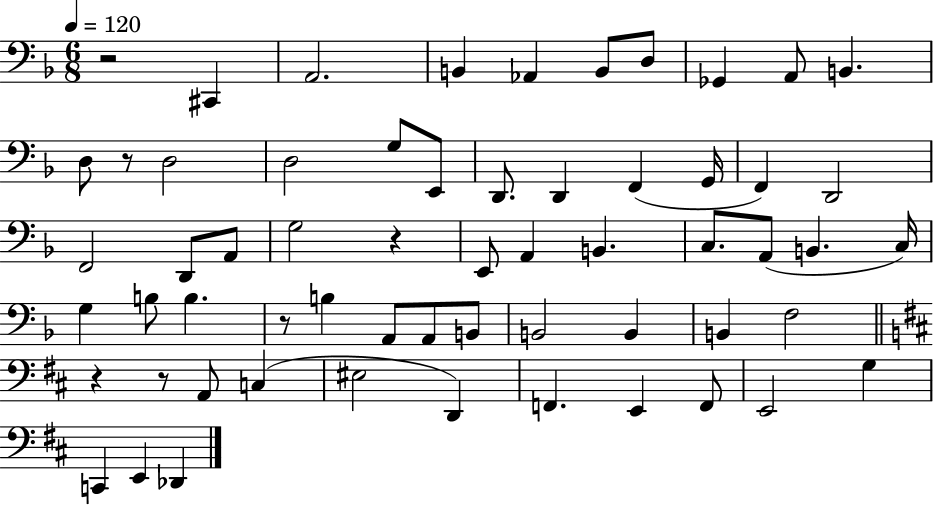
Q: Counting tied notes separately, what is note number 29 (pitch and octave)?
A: A2